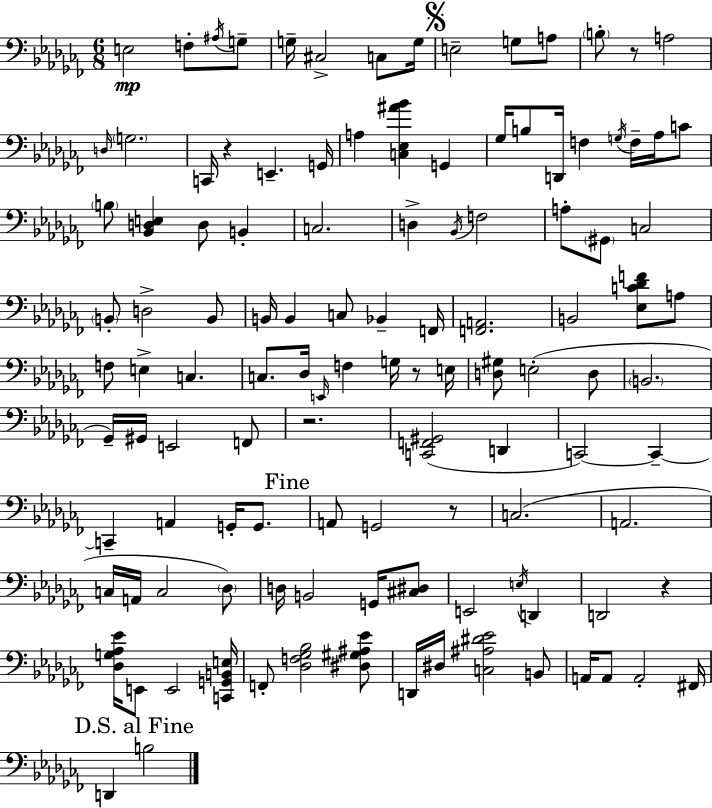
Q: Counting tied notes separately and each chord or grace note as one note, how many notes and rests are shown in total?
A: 116